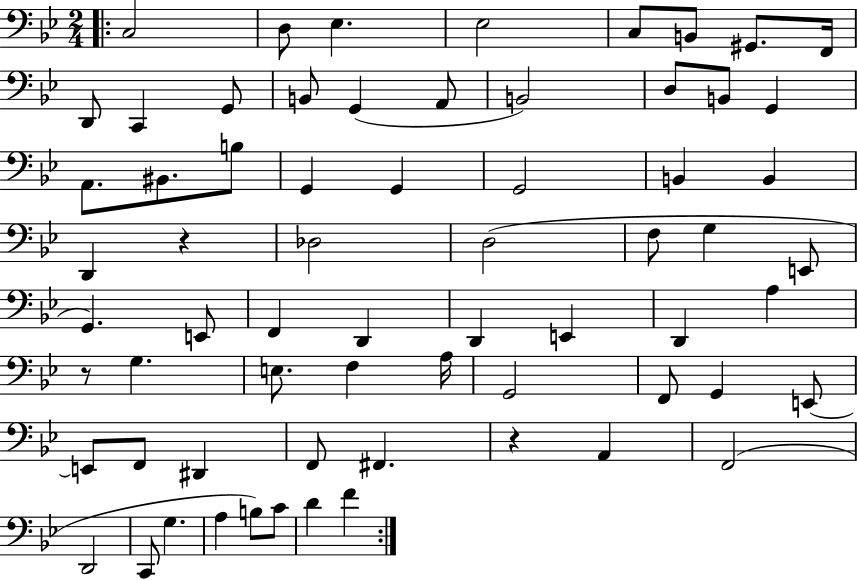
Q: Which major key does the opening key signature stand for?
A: Bb major